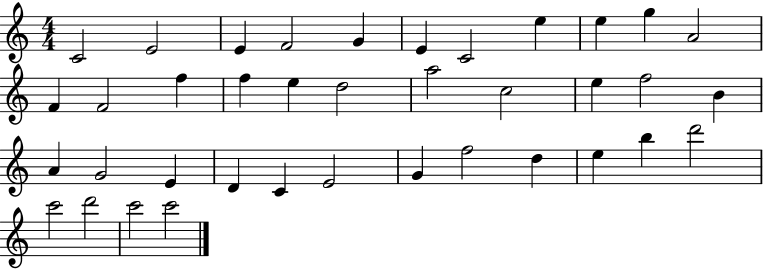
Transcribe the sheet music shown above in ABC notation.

X:1
T:
M:4/4
L:1/8
K:C
C4 E4 | E2 F4 G2 | E2 C4 e2 | e2 g2 A4 |
F2 F4 f2 | f2 e2 d4 | a4 c4 | e2 f4 B2 |
A2 G4 E2 | D2 C2 E4 | G2 f4 d2 | e2 b2 d'4 |
c'4 d'4 | c'4 c'4 |]